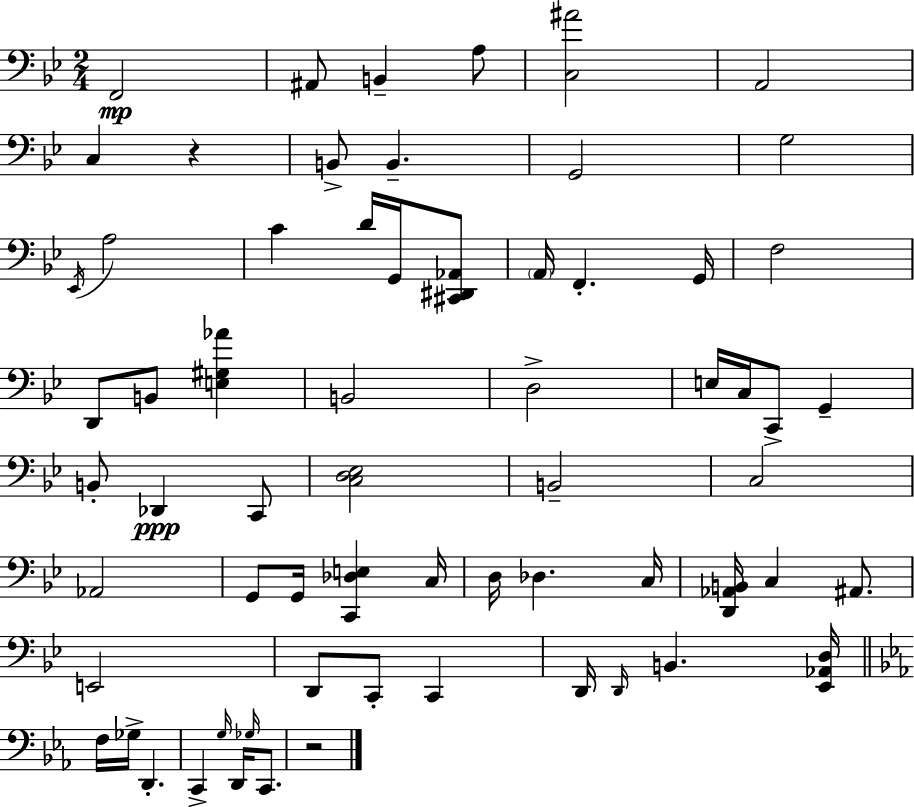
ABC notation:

X:1
T:
M:2/4
L:1/8
K:Gm clef=bass
!mp!F,,4 | ^A,, !tenuto!=B,,2 =A, | [C,^A]4 | A,,4 |
C,2 z2 | !accent!=B,, !tenuto!=B,,3 | G,,4 | G,4 |
{/E,,/2} A,4 | C2 D/2 G,,/2 [^C,,^D,,_A,,] | A,,/2 .F,,3 G,,/2 | F,4 |
D,, =B,, [=E,^G,_A]2 | =B,,4 | !accent!D,4 | =E,/2 C,/2 !accent!C,, !tenuto!G,,2 |
.=B,, !ppp!_D,,2 C,, | [C,D,E,]4 | !tenuto!=B,,4 | C,4 |
_A,,4 | G,, G,,/2 [C,,_D,=E,]2 C,/2 | D,/2 _D,3 C,/2 | [D,,_A,,=B,,]/2 C,2 ^A,,3/2 |
=E,,4 | D,, .C,, C,,2 | D,,/2 {D,,/2} =B,,3 [E,,_A,,D,]/2 ||
K:Eb clef=bass
F,/2 !accent!_G,/2 .D,,3 | !accent!C,,2 {G,/2} D,,/2 {_G,/2} C,,3/2 | z4 |]